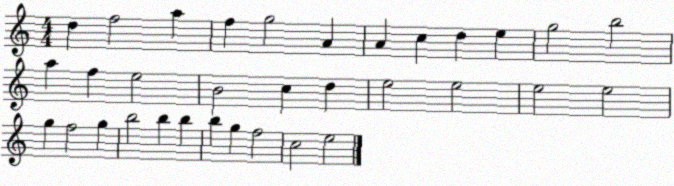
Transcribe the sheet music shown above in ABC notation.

X:1
T:
M:4/4
L:1/8
K:C
d2 f4 a2 | f2 g4 A2 | A2 c2 d2 e2 | g4 b4 |
a2 f2 e4 | B4 c2 d2 | e4 e4 | e4 e4 |
g2 f4 g2 | b4 b2 b2 | b2 g2 f4 | c4 e4 |]